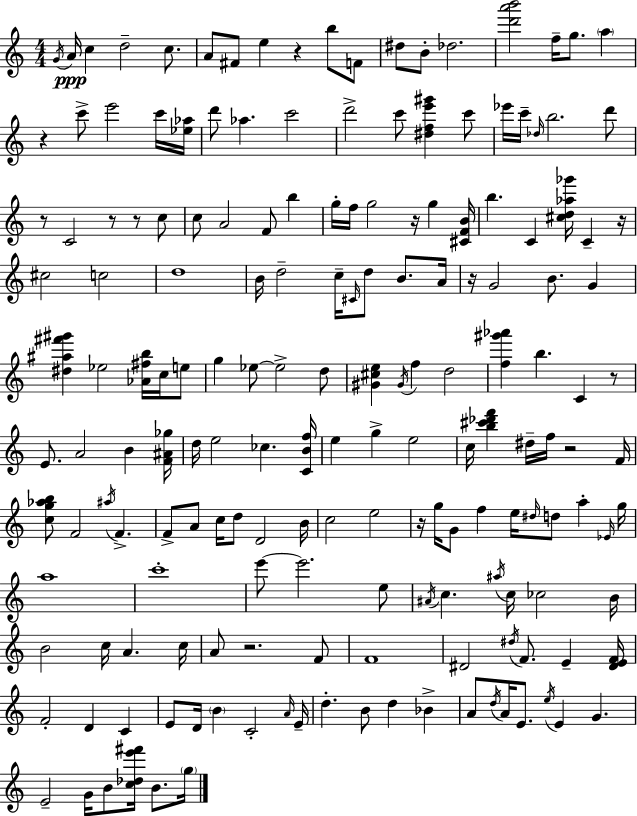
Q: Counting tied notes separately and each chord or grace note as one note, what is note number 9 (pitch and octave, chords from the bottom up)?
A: B5